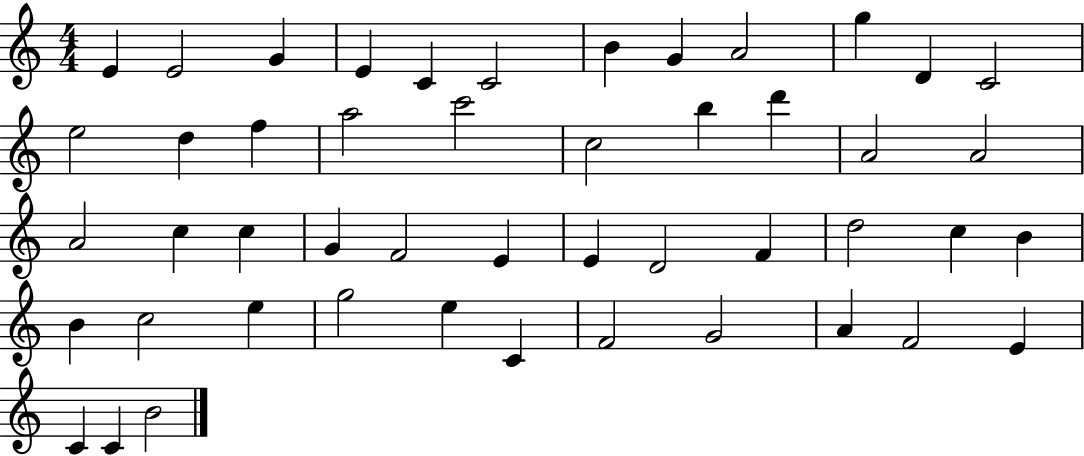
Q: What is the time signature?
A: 4/4